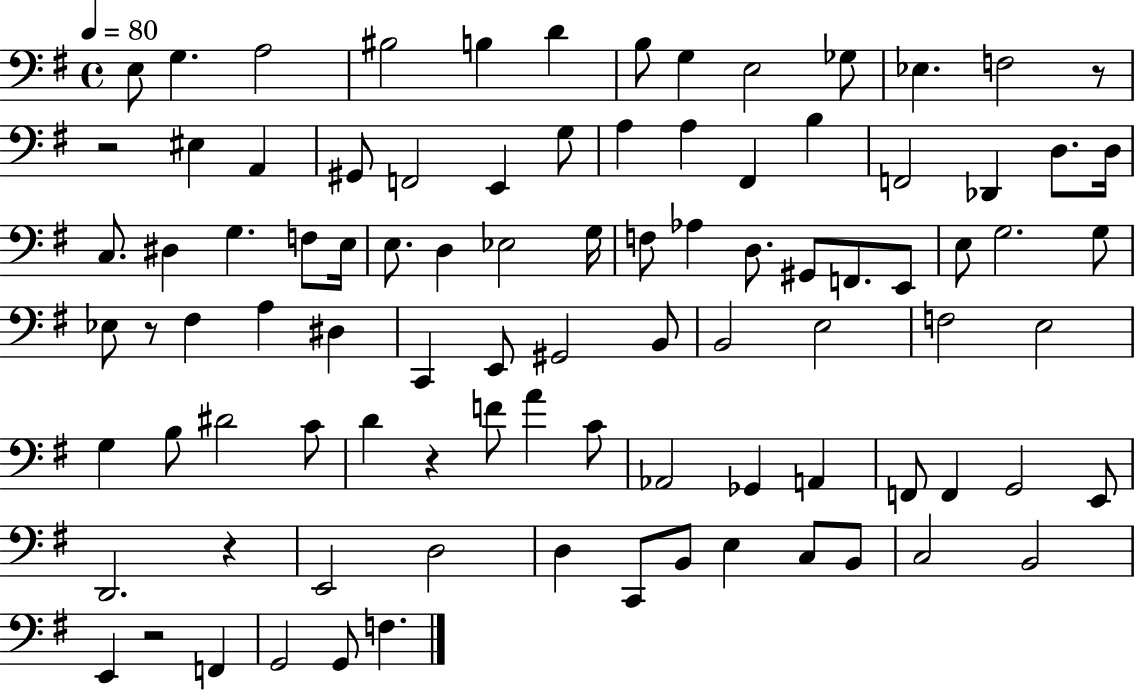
{
  \clef bass
  \time 4/4
  \defaultTimeSignature
  \key g \major
  \tempo 4 = 80
  e8 g4. a2 | bis2 b4 d'4 | b8 g4 e2 ges8 | ees4. f2 r8 | \break r2 eis4 a,4 | gis,8 f,2 e,4 g8 | a4 a4 fis,4 b4 | f,2 des,4 d8. d16 | \break c8. dis4 g4. f8 e16 | e8. d4 ees2 g16 | f8 aes4 d8. gis,8 f,8. e,8 | e8 g2. g8 | \break ees8 r8 fis4 a4 dis4 | c,4 e,8 gis,2 b,8 | b,2 e2 | f2 e2 | \break g4 b8 dis'2 c'8 | d'4 r4 f'8 a'4 c'8 | aes,2 ges,4 a,4 | f,8 f,4 g,2 e,8 | \break d,2. r4 | e,2 d2 | d4 c,8 b,8 e4 c8 b,8 | c2 b,2 | \break e,4 r2 f,4 | g,2 g,8 f4. | \bar "|."
}